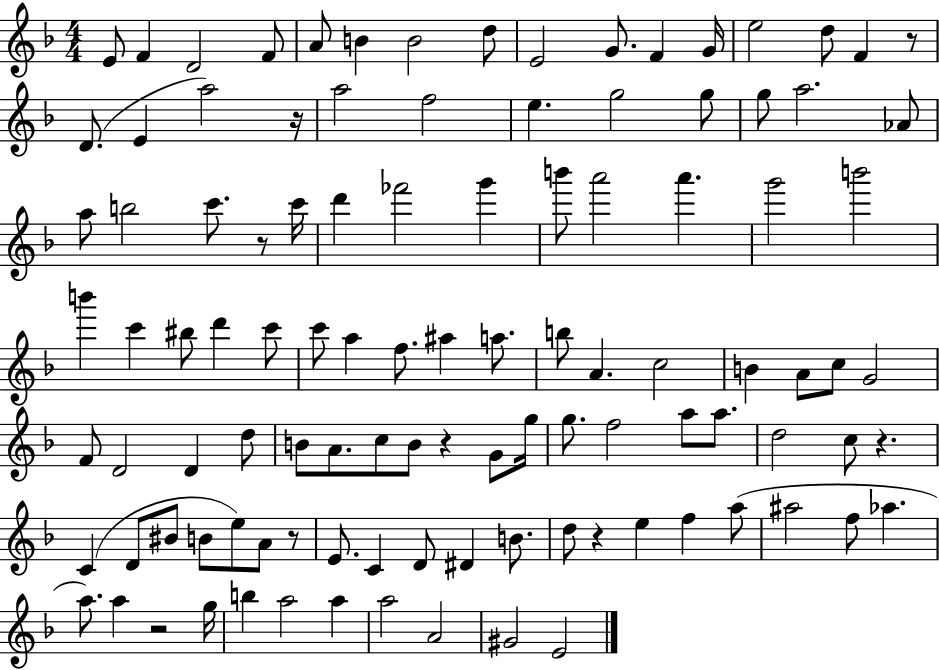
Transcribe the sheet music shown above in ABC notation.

X:1
T:
M:4/4
L:1/8
K:F
E F2 D4 F | A =B2 =B4 d | E4 G3/2 F2 G/2 | e4 d F2 z |
(D3/2 E2 a4) z/2 | a4 f4 | e3 g4 g | g a6 _A |
a =b4 c'3/2 z c'/2 | d'2 _f'4 g'2 | =b' a'4 a'3 | g'4 =b'4 |
=b'2 c'2 ^b d'2 c' | c' a2 f3/2 ^a2 =a3/2 | =b A3 c4 | =B2 A c G4 |
F D4 D2 d | =B A3/2 c =B z2 G g/2 | g3/2 f4 a a3/2 | d4 c z3 |
(C2 D ^B =B e) A z | E3/2 C2 D ^D2 =B3/2 | d z2 e2 f2 (a | ^a4 f _a3 |
a3/2) a2 z4 g/2 | =b2 a4 a2 | a4 A4 | ^G4 E4 |]